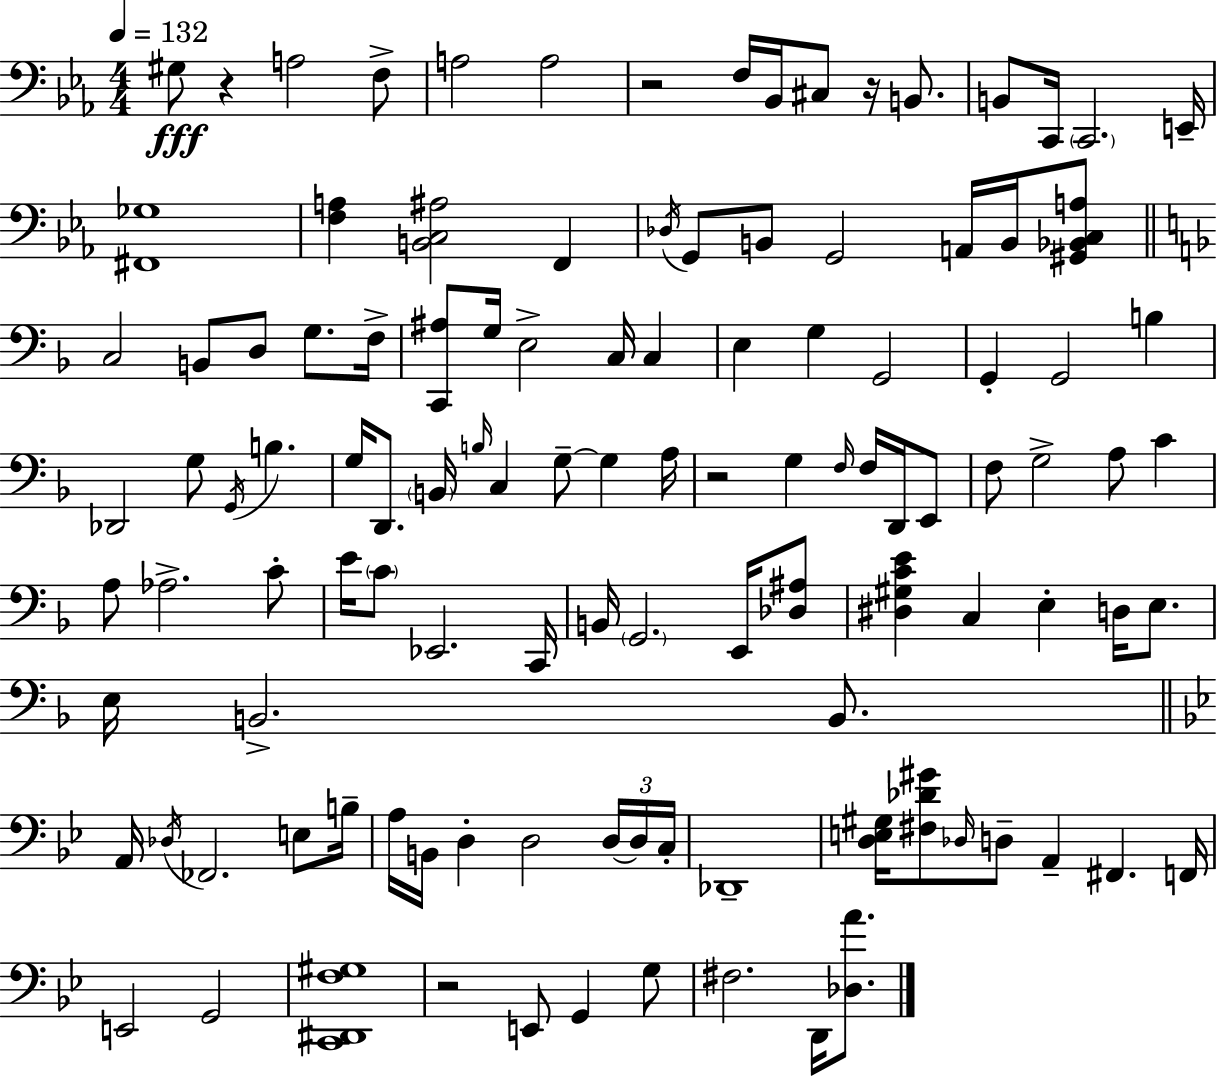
X:1
T:
M:4/4
L:1/8
Q:1/4=132
K:Cm clef=bass
!fff!^G, z2 =A,4 !accent!F, | =A,4 =A,4 | z4 F,/2 B,,/2 ^C, z/2 =B,,3/2 | =B,, C,,/2 C,,6 !tenuto!=E,,/2 |
[^F,,_G,]8 | [F,=A,]2 [=B,,C,^A,]4 F,,2 | {/_D,/2} G,, =B,, G,,4 =A,,/2 =B,,/2 [^G,,_B,,C,=A,] ||
K:Dm clef=bass
C,4 =B,, D, G,3/2 !accent!F,/2 | [C,,^A,] G,/2 !accent!E,4 C,/2 C,2 | E,2 G,2 G,,4 | .G,,2 G,,4 =B,2 |
_D,,4 G, {/G,,/2} =B,3 | G,/2 D,,3/2 =B,,/2 {=B,/2} C,2 !tenuto!G,- G,2 A,/2 | z4 G,2 {F,/2} F,/2 D,,/2 E,, | F, !accent!G,4 A, C2 |
A, !accent!_A,6 .C | E/2 C _E,,6 C,,/2 | =B,,/2 G,,6 E,,/2 [_D,^A,] | [^D,^G,CE]2 C,2 .E,2 =D,/2 E,3/2 |
E,/2 !accent!=B,,6 =B,,3/2 ||
K:Bb clef=bass
A,,/2 {/_D,/2} _F,,6 =E, !tenuto!=B,/2 | A,/2 =B,,/2 .D,2 D,4 (3D,/2- D,/2 .C,/2 | !tenuto!_D,,8 | [D,=E,^G,]/2 [^F,_D^G] {_D,/2} !tenuto!=D, !tenuto!A,,2 ^F,,3 =F,,/2 |
=E,,4 G,,4 | [C,,^D,,F,^G,]8 | z4 =E,, G,,2 G, | ^F,6 D,,/2 [_D,A]3/2 |]